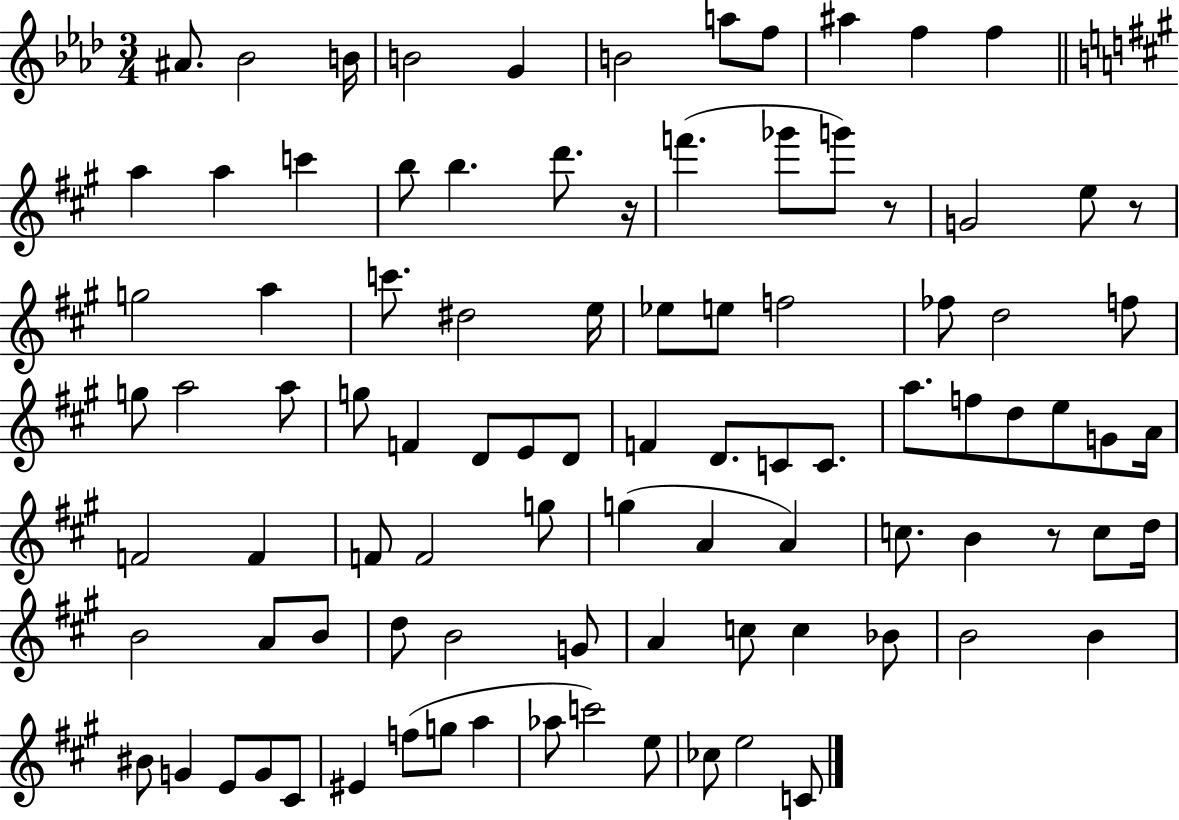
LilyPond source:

{
  \clef treble
  \numericTimeSignature
  \time 3/4
  \key aes \major
  ais'8. bes'2 b'16 | b'2 g'4 | b'2 a''8 f''8 | ais''4 f''4 f''4 | \break \bar "||" \break \key a \major a''4 a''4 c'''4 | b''8 b''4. d'''8. r16 | f'''4.( ges'''8 g'''8) r8 | g'2 e''8 r8 | \break g''2 a''4 | c'''8. dis''2 e''16 | ees''8 e''8 f''2 | fes''8 d''2 f''8 | \break g''8 a''2 a''8 | g''8 f'4 d'8 e'8 d'8 | f'4 d'8. c'8 c'8. | a''8. f''8 d''8 e''8 g'8 a'16 | \break f'2 f'4 | f'8 f'2 g''8 | g''4( a'4 a'4) | c''8. b'4 r8 c''8 d''16 | \break b'2 a'8 b'8 | d''8 b'2 g'8 | a'4 c''8 c''4 bes'8 | b'2 b'4 | \break bis'8 g'4 e'8 g'8 cis'8 | eis'4 f''8( g''8 a''4 | aes''8 c'''2) e''8 | ces''8 e''2 c'8 | \break \bar "|."
}